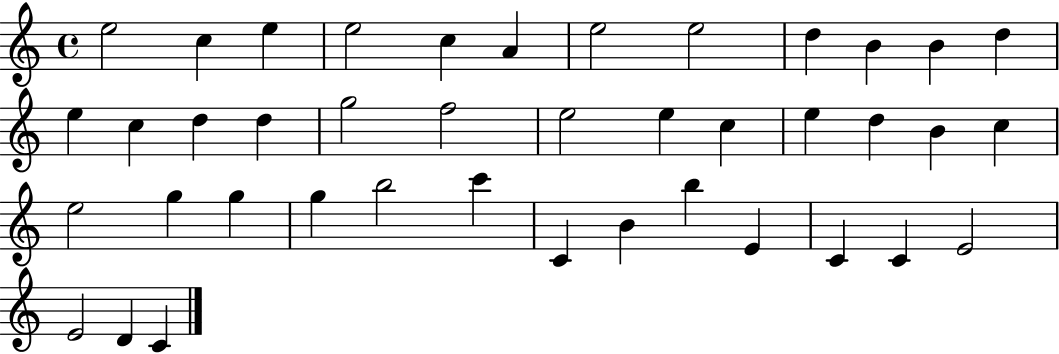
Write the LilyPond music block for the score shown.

{
  \clef treble
  \time 4/4
  \defaultTimeSignature
  \key c \major
  e''2 c''4 e''4 | e''2 c''4 a'4 | e''2 e''2 | d''4 b'4 b'4 d''4 | \break e''4 c''4 d''4 d''4 | g''2 f''2 | e''2 e''4 c''4 | e''4 d''4 b'4 c''4 | \break e''2 g''4 g''4 | g''4 b''2 c'''4 | c'4 b'4 b''4 e'4 | c'4 c'4 e'2 | \break e'2 d'4 c'4 | \bar "|."
}